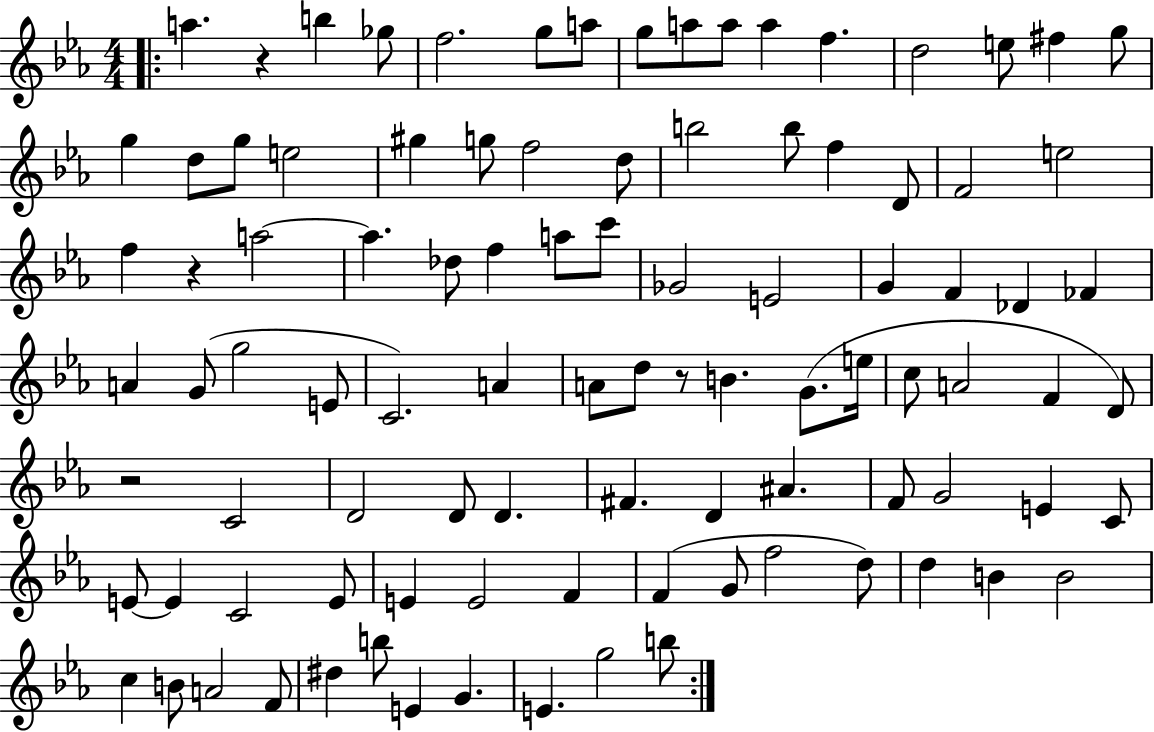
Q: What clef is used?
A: treble